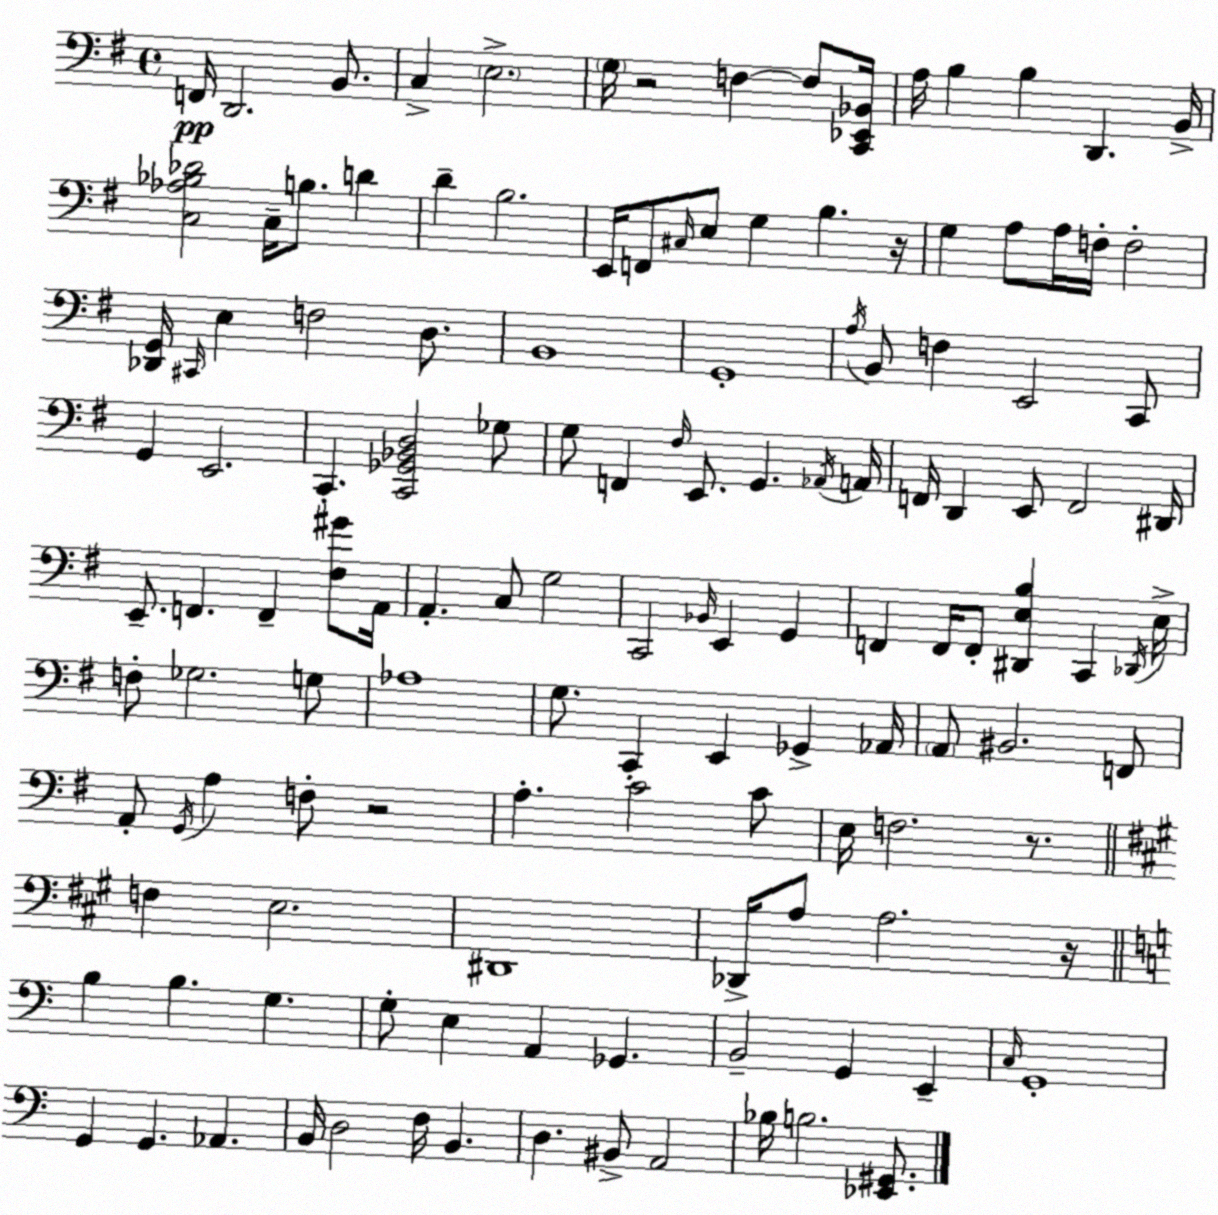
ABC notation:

X:1
T:
M:C
L:1/8
K:G clef=bass
!pp!=F,,/2 D,,6 B,,3/2 | !accent!C,2 !accent!E,6 | G,/2 z4 =F,2- =F, [C,,_E,,_B,,]/2 | A,/2 B,2 B,2 D,,3 !accent!B,,/2 |
[C,_A,_B,_D]4 !tenuto!C,/2 =B,3/2 =D2 | !tenuto!D2 B,6 | E,,/2 =F,, {^C,/2} E, G,2 B,3 z/2 | G,2 A, A,/2 .=F,/2 .=F,4 |
[_D,,G,,]/2 {^C,,/2} E,2 =F,4 =D,3/2 | B,,8 | .G,,8 | {/A,/2} B,, =F,2 E,,4 C,, |
G,,2 E,,6 | .C,,3 [C,,_G,,_B,,D,]4 _G, | G, =F,,2 {^F,/2} E,,3/2 G,,3 {/_A,,/2} =A,,/2 | =F,,/2 D,,2 E,, =F,,4 ^D,,/2 |
!tenuto!E,,3/2 =F,,3 !tenuto!=F,,2 [^F,^G] A,,/2 | .A,,3 C, G,4 | C,,4 {_B,,/2} E,,2 G,,2 | =F,,2 =F,,/2 .=F,, [^D,,E,B,]2 C,,2 {/_D,,/2} !accent!E,/2 |
.=F, _G,6 =G, | _A,8 | G,3/2 .C,,2 E,,2 !accent!_G,,2 _A,,/2 | A,, ^B,,6 =F,, |
.A,, {/G,,/2} A,2 .=F, z4 | .A,3 C4 C | E,/2 =F,6 z3/2 ||
K:A clef=bass
=F,2 E,6 | ^D,,8 | !accent!_D,,/2 A, A,6 z/2 ||
K:Am clef=bass
B,2 B,3 G,3 | .G, E,2 A,,2 _G,,3 | !tenuto!B,,4 G,,2 !tenuto!E,,2 | {C,/2} .G,,8 |
G,,2 G,,3 _A,,3 | B,,/2 D,4 F,/2 B,,3 | D,3 !accent!^B,, A,,4 | _B,/2 =B,6 [_E,,^G,,]3/2 |]